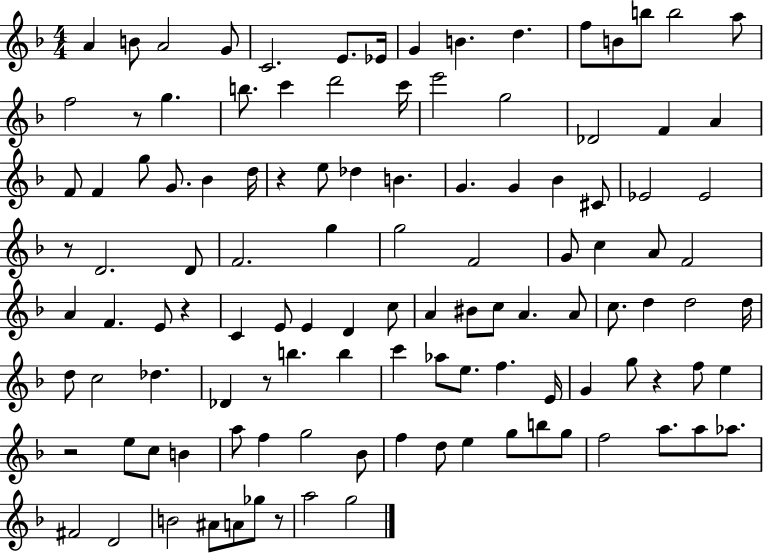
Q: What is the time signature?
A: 4/4